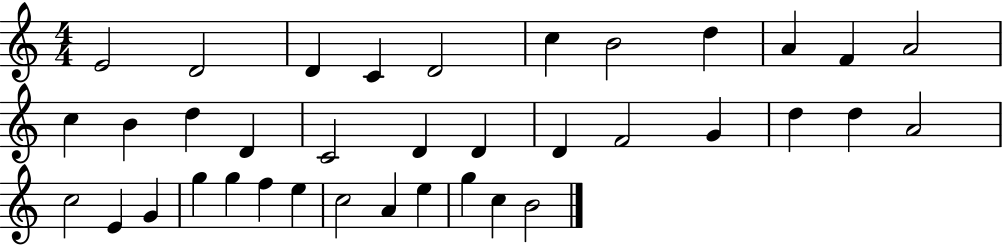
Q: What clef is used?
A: treble